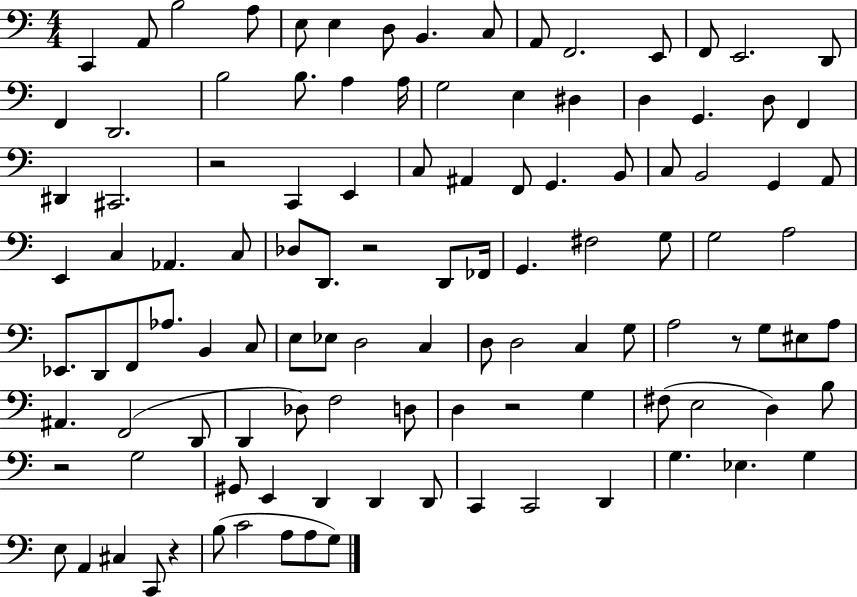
{
  \clef bass
  \numericTimeSignature
  \time 4/4
  \key c \major
  c,4 a,8 b2 a8 | e8 e4 d8 b,4. c8 | a,8 f,2. e,8 | f,8 e,2. d,8 | \break f,4 d,2. | b2 b8. a4 a16 | g2 e4 dis4 | d4 g,4. d8 f,4 | \break dis,4 cis,2. | r2 c,4 e,4 | c8 ais,4 f,8 g,4. b,8 | c8 b,2 g,4 a,8 | \break e,4 c4 aes,4. c8 | des8 d,8. r2 d,8 fes,16 | g,4. fis2 g8 | g2 a2 | \break ees,8. d,8 f,8 aes8. b,4 c8 | e8 ees8 d2 c4 | d8 d2 c4 g8 | a2 r8 g8 eis8 a8 | \break ais,4. f,2( d,8 | d,4 des8) f2 d8 | d4 r2 g4 | fis8( e2 d4) b8 | \break r2 g2 | gis,8 e,4 d,4 d,4 d,8 | c,4 c,2 d,4 | g4. ees4. g4 | \break e8 a,4 cis4 c,8 r4 | b8( c'2 a8 a8 g8) | \bar "|."
}